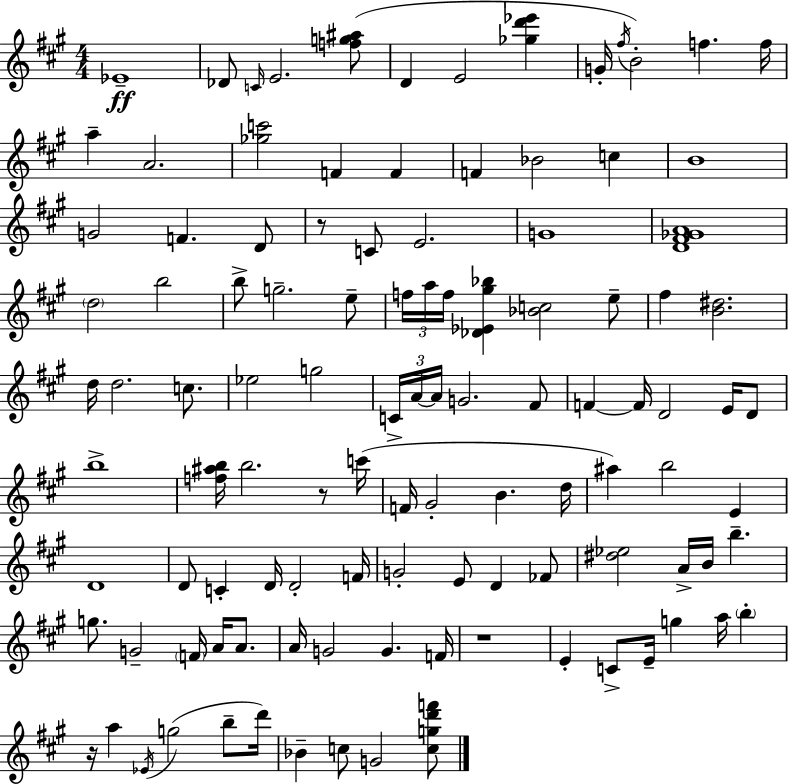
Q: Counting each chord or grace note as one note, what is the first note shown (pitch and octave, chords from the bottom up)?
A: Eb4